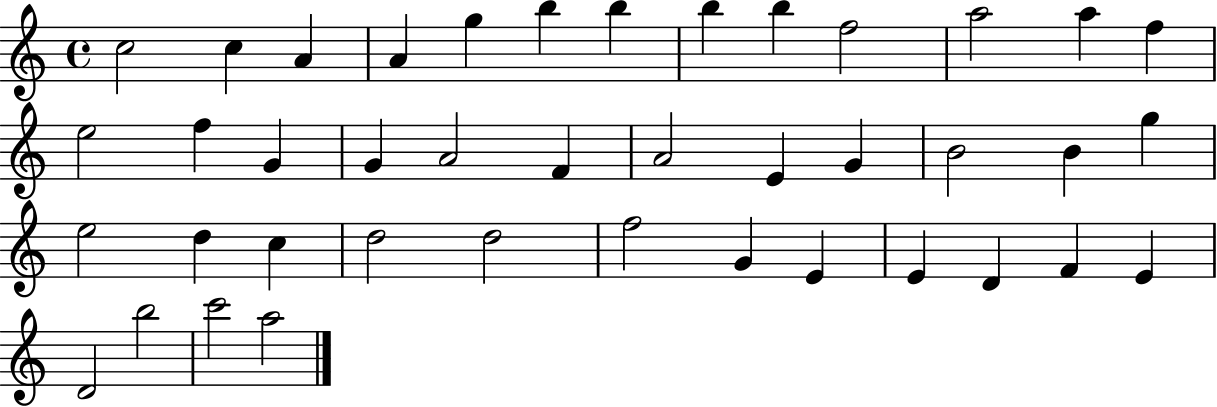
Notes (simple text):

C5/h C5/q A4/q A4/q G5/q B5/q B5/q B5/q B5/q F5/h A5/h A5/q F5/q E5/h F5/q G4/q G4/q A4/h F4/q A4/h E4/q G4/q B4/h B4/q G5/q E5/h D5/q C5/q D5/h D5/h F5/h G4/q E4/q E4/q D4/q F4/q E4/q D4/h B5/h C6/h A5/h